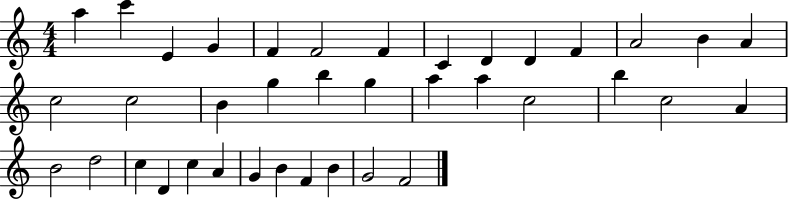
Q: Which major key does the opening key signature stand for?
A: C major